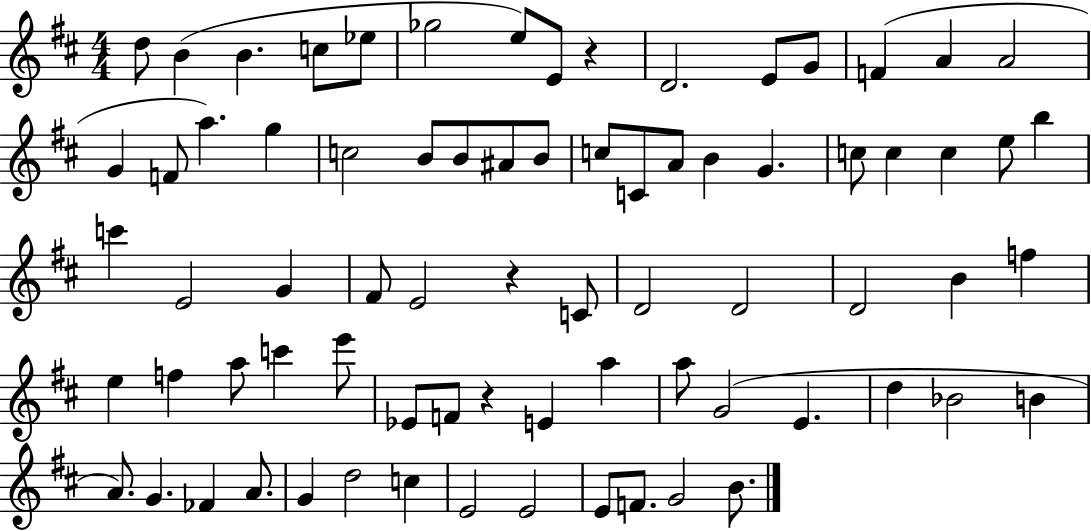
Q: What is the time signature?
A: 4/4